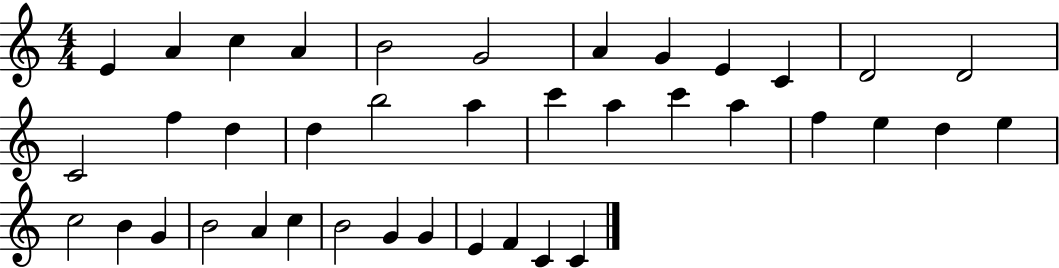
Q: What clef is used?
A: treble